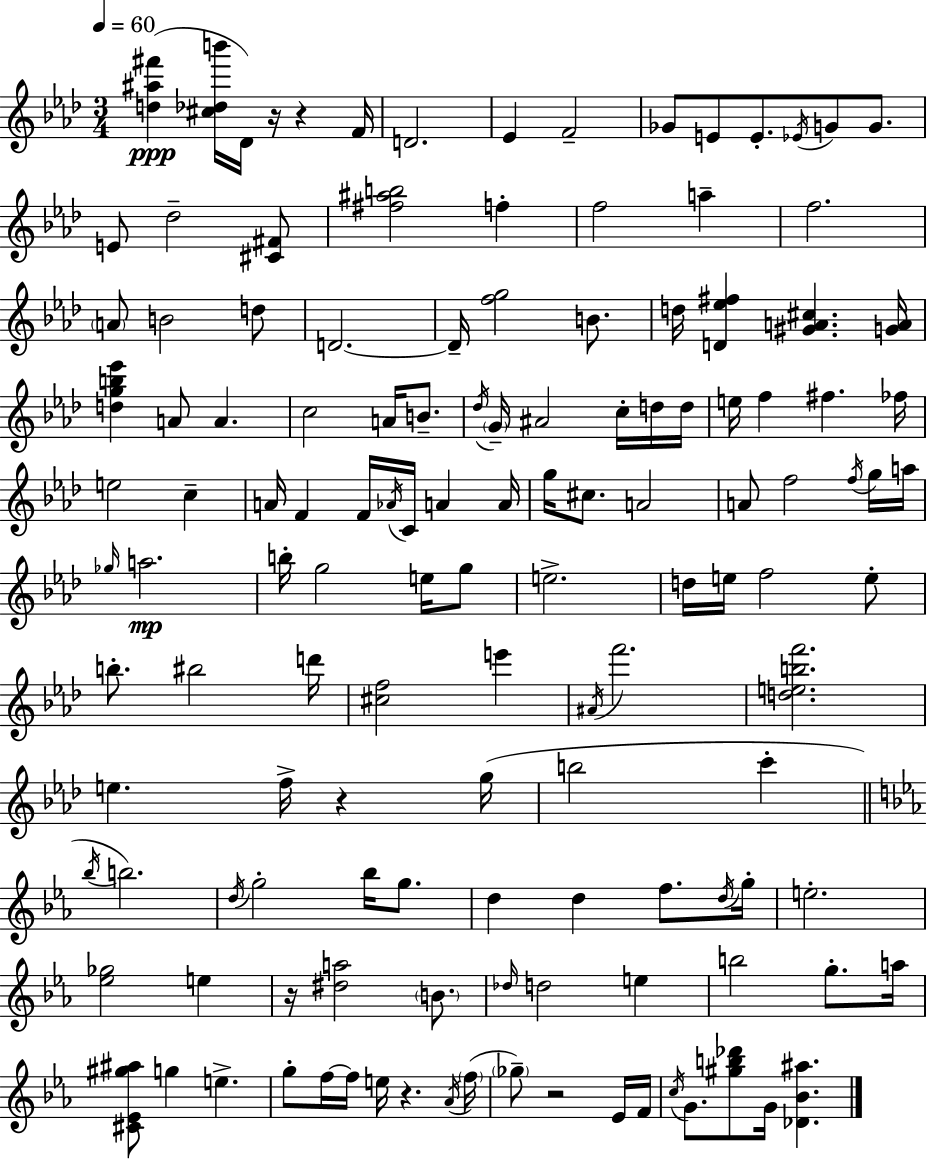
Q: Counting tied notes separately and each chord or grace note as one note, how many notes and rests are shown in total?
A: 134